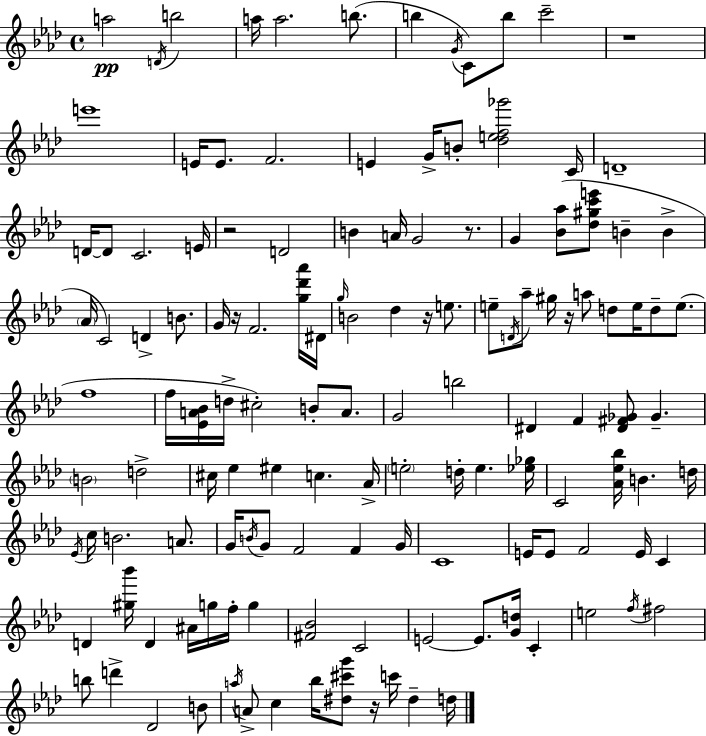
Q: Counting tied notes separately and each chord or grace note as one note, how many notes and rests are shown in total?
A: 134